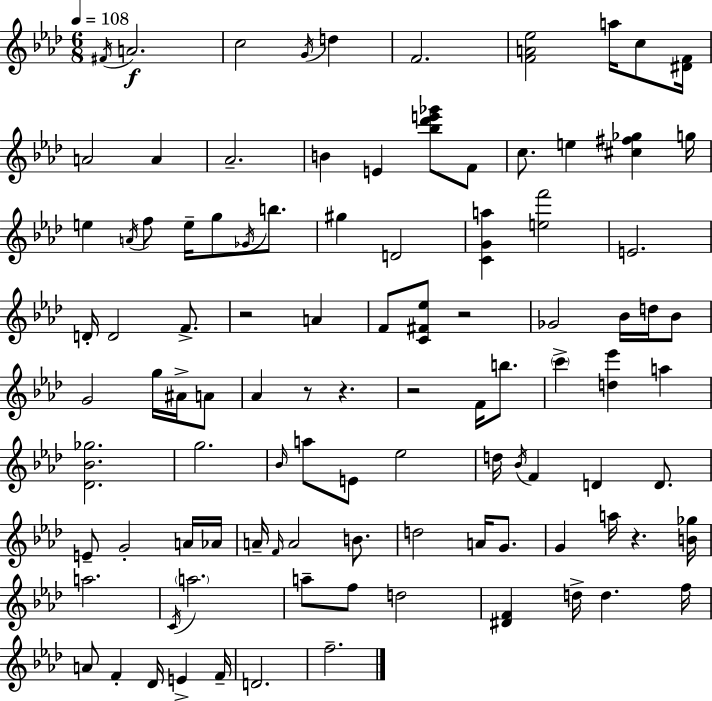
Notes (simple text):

{F#4/s} A4/h. C5/h {G4/s} D5/q F4/h. [F4,A4,Eb5]/h A5/s C5/e [D#4,F4]/s A4/h A4/q Ab4/h. B4/q E4/q [Bb5,Db6,E6,Gb6]/e F4/e C5/e. E5/q [C#5,F#5,Gb5]/q G5/s E5/q {A4/s} F5/e E5/s G5/e {Gb4/s} B5/e. G#5/q D4/h [C4,G4,A5]/q [E5,F6]/h E4/h. D4/s D4/h F4/e. R/h A4/q F4/e [C4,F#4,Eb5]/e R/h Gb4/h Bb4/s D5/s Bb4/e G4/h G5/s A#4/s A4/e Ab4/q R/e R/q. R/h F4/s B5/e. C6/q [D5,Eb6]/q A5/q [Db4,Bb4,Gb5]/h. G5/h. {Bb4/s} A5/e E4/e Eb5/h D5/s {Bb4/s} F4/q D4/q D4/e. E4/e G4/h A4/s Ab4/s A4/s {F4/s} A4/h B4/e. D5/h A4/s G4/e. G4/q A5/s R/q. [B4,Gb5]/s A5/h. {C4/s} A5/h. A5/e F5/e D5/h [D#4,F4]/q D5/s D5/q. F5/s A4/e F4/q Db4/s E4/q F4/s D4/h. F5/h.